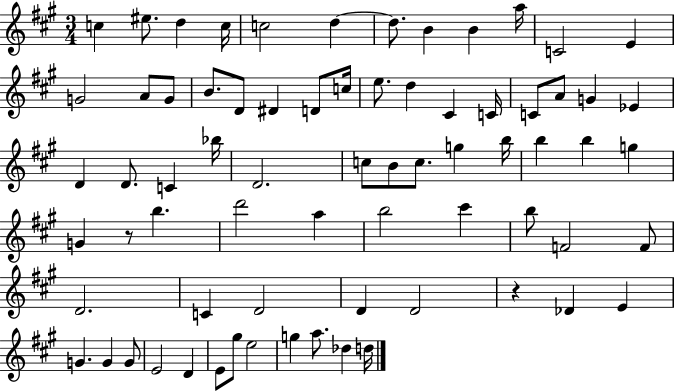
C5/q E#5/e. D5/q C5/s C5/h D5/q D5/e. B4/q B4/q A5/s C4/h E4/q G4/h A4/e G4/e B4/e. D4/e D#4/q D4/e C5/s E5/e. D5/q C#4/q C4/s C4/e A4/e G4/q Eb4/q D4/q D4/e. C4/q Bb5/s D4/h. C5/e B4/e C5/e. G5/q B5/s B5/q B5/q G5/q G4/q R/e B5/q. D6/h A5/q B5/h C#6/q B5/e F4/h F4/e D4/h. C4/q D4/h D4/q D4/h R/q Db4/q E4/q G4/q. G4/q G4/e E4/h D4/q E4/e G#5/e E5/h G5/q A5/e. Db5/q D5/s